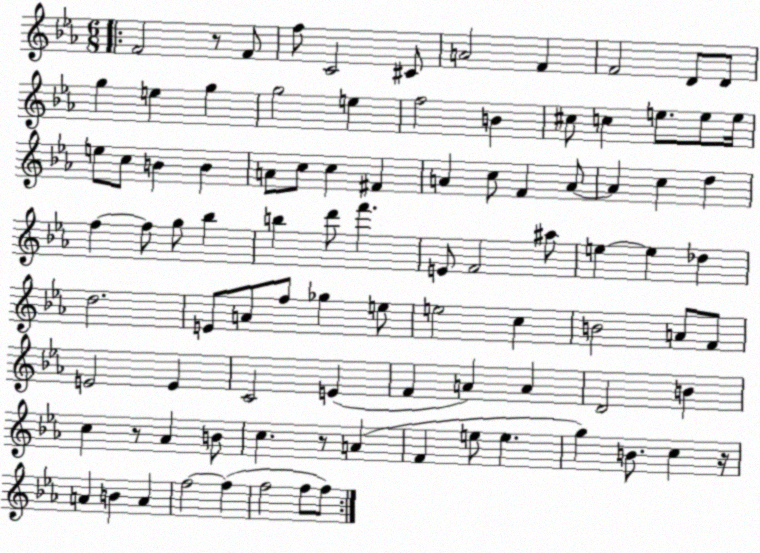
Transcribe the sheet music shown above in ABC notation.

X:1
T:
M:6/8
L:1/8
K:Eb
|: F4 z F | f C4 ^C | =A4 F2 | F4 D D |
g2 =e2 g2 | g4 =e2 | f4 =B2 | ^c =c2 =e3/2 =e =e/2 |
=e c =B2 =B2 | =A c c2 ^F2 | =A2 c F2 =A- | =A2 c2 d2 |
f2- f g b2 | =b2 d' f'3 | =E F4 ^a | =e2- =e2 _d2 |
d6 | =E =A f _g2 =e | =e4 c2 | =B4 =A F |
=E4 =E2 | C4 (=E2 | F2 =A2) =A2 | D4 =B2 |
c2 z A2 =B | c3 z (=A2 | F2 =e =e3 | g2) =B3/2 c2 z/2 |
=A2 =B2 =A2 | f4- (f2 | f4 f f) :|